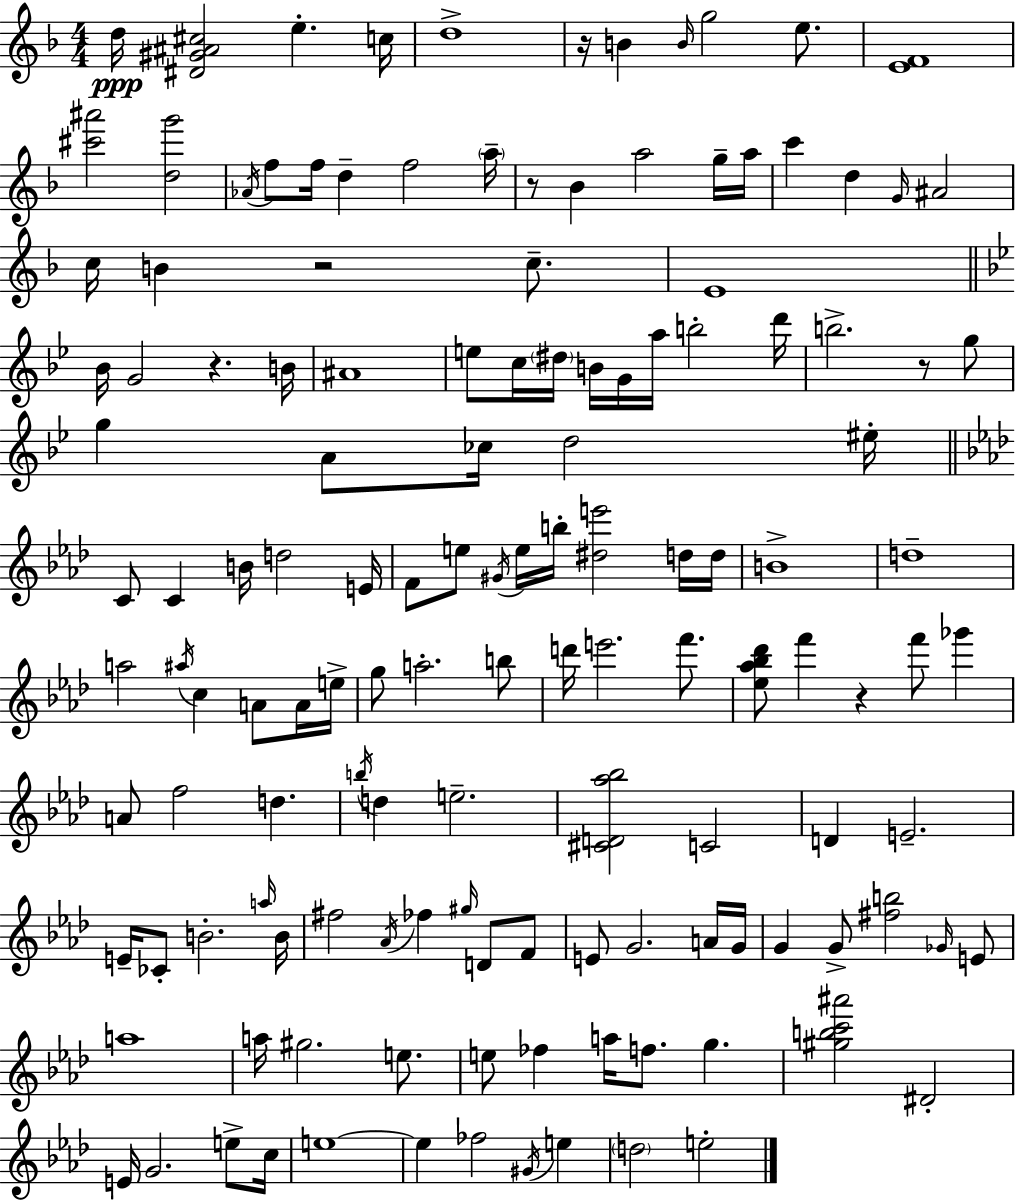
D5/s [D#4,G#4,A#4,C#5]/h E5/q. C5/s D5/w R/s B4/q {B4/s} G5/h E5/e. [E4,F4]/w [C#6,A#6]/h [D5,G6]/h {Ab4/s} F5/e F5/s D5/q F5/h A5/s R/e Bb4/q A5/h G5/s A5/s C6/q D5/q {G4/s} A#4/h C5/s B4/q R/h C5/e. E4/w Bb4/s G4/h R/q. B4/s A#4/w E5/e C5/s D#5/s B4/s G4/s A5/s B5/h D6/s B5/h. R/e G5/e G5/q A4/e Cb5/s D5/h E#5/s C4/e C4/q B4/s D5/h E4/s F4/e E5/e {G#4/s} E5/s B5/s [D#5,E6]/h D5/s D5/s B4/w D5/w A5/h {A#5/s} C5/q A4/e A4/s E5/s G5/e A5/h. B5/e D6/s E6/h. F6/e. [Eb5,Ab5,Bb5,Db6]/e F6/q R/q F6/e Gb6/q A4/e F5/h D5/q. {B5/s} D5/q E5/h. [C#4,D4,Ab5,Bb5]/h C4/h D4/q E4/h. E4/s Cb4/e B4/h. {A5/s} B4/s F#5/h {Ab4/s} Fb5/q {G#5/s} D4/e F4/e E4/e G4/h. A4/s G4/s G4/q G4/e [F#5,B5]/h {Gb4/s} E4/e A5/w A5/s G#5/h. E5/e. E5/e Fb5/q A5/s F5/e. G5/q. [G#5,B5,C6,A#6]/h D#4/h E4/s G4/h. E5/e C5/s E5/w E5/q Fb5/h {G#4/s} E5/q D5/h E5/h